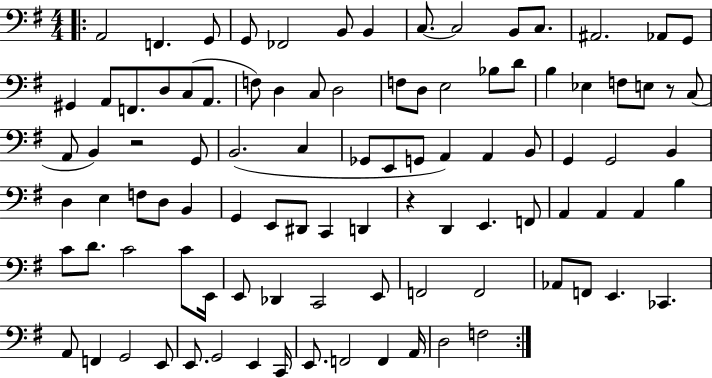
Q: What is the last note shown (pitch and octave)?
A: F3